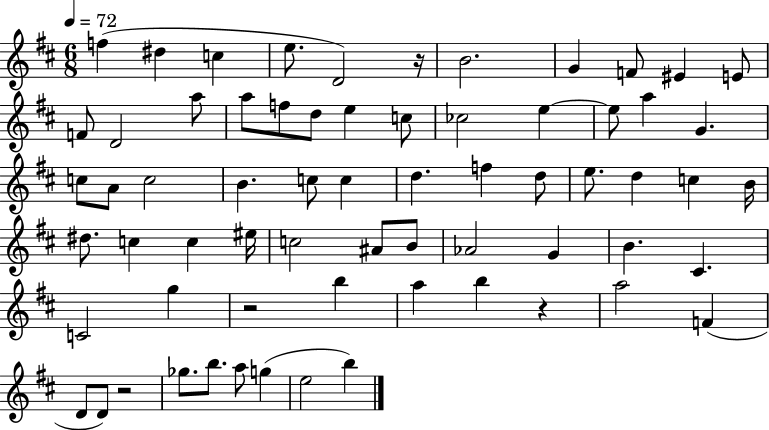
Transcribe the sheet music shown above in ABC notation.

X:1
T:
M:6/8
L:1/8
Q:1/4=72
K:D
(=f2 ^d2 =c2 | e3/2 D4) z/2 | B6 | G2 =F ^E2 =E |
=F D4 a | a =f d e2 =c | _c4 e2- | e a2 G3 |
=c A =c4 | B3 =c =c2 | d3 =f2 d | e3/2 d2 =c2 B/2 |
^d3/2 =c2 =c2 ^e/2 | =c4 ^A B | _A4 G2 | B3 C3 |
=C4 g2 | z4 b2 | a2 b2 z2 | a4 (=F2 |
D D) z4 | _g3/2 b3/2 a (=g2 | e4 b2) |]